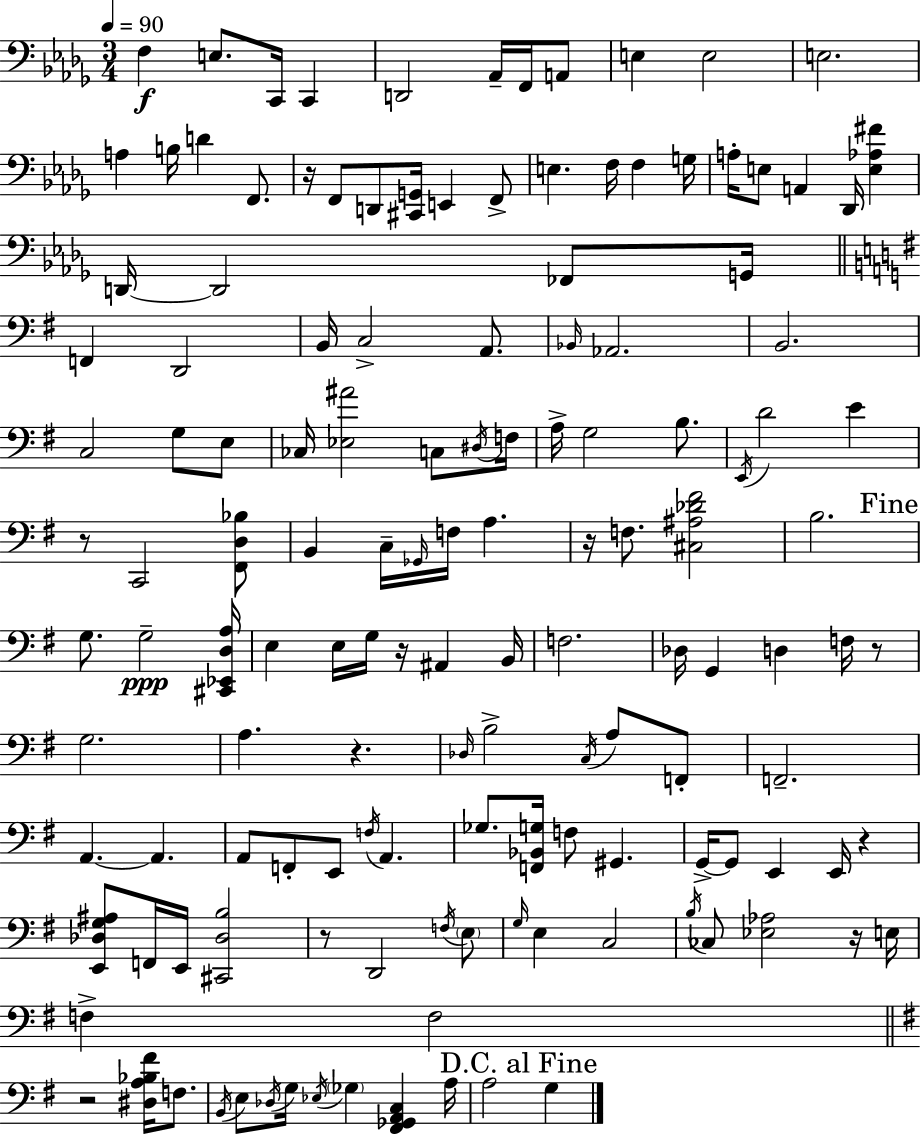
X:1
T:
M:3/4
L:1/8
Q:1/4=90
K:Bbm clef=bass
!f!F,2 =E,3/2 C,,/2 C,,2 | =D,,4 !tenuto!A,,/2 F,,/2 =A,, | =E,2 =E,4 | =E,6 |
=A,2 =B,/2 =D2 F,,3/2 | z/2 F,, =D,, [^C,,=G,,]/2 =E,,2 !accent!F,, | =E,3 F,/2 F,2 =G,/2 | .=A,/2 =E, =A,,2 D,,/2 [=E,_A,^F]2 |
=D,,/2- =D,,4 _F,, =G,,/2 ||
K:G clef=bass
=F,,2 D,,4 | B,,/2 !accent!C,4 A,,3/2 | {_B,,/2} _A,,6 | B,,6 |
C,4 G, E, | _C,/2 [_E,^A]4 =C, {/^D,/2} =F,/2 | !accent!A,/2 G,4 B,3/2 | {/E,,/2} D4 E2 |
z C,,4 [F,,D,_B,] | B,,2 !tenuto!C,/2 {_G,,/2} =F,/2 A,3 | z/2 =F,3/2 [^C,^A,_D^F]4 | B,6 "^Fine"|
G,3/2 !ppp!!tenuto!G,4 [^C,,_E,,D,A,]/2 | E,2 E,/2 G,/2 z/2 ^A,,2 B,,/2 | =F,6 | _D,/2 G,,2 =D,2 =F,/2 z |
G,6 | A,3 z3 | {_D,/2} !accent!B,4 {/C,/2} A, .=F,, | !tenuto!=F,,6 |
A,,3- A,,3 | A,, .=F,, E,, {/=F,/2} A,,3 | _G,3/2 [=F,,_B,,=G,]/2 =F, ^G,,3 | !accent!G,,/2- G,, E,,2 E,,/2 z2 |
[E,,_D,G,^A,] =F,,/2 E,,/2 [^C,,_D,B,]4 | z D,,4 {/=F,/2} E, | {G,/2} E,2 C,4 | {/B,/2} _C, [_E,_A,]4 z/2 =E,/2 |
!accent!=F,2 =F,4 ||
K:G clef=bass
z4 [^D,A,_B,F]/2 =F,3/2 | {/B,,/2} E, {/_D,/2} G,/2 {/_E,/2} _G,2 [F,,_G,,A,,C,]2 A,/2 | A,4 G,2 "^D.C. al Fine"|]